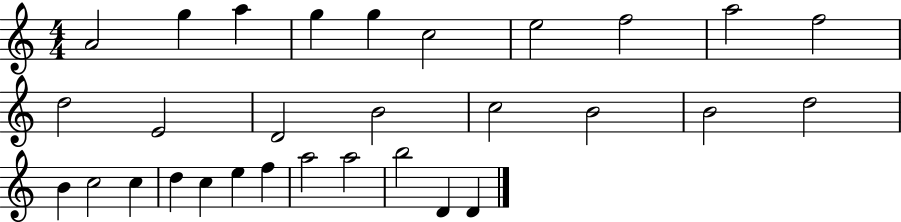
A4/h G5/q A5/q G5/q G5/q C5/h E5/h F5/h A5/h F5/h D5/h E4/h D4/h B4/h C5/h B4/h B4/h D5/h B4/q C5/h C5/q D5/q C5/q E5/q F5/q A5/h A5/h B5/h D4/q D4/q